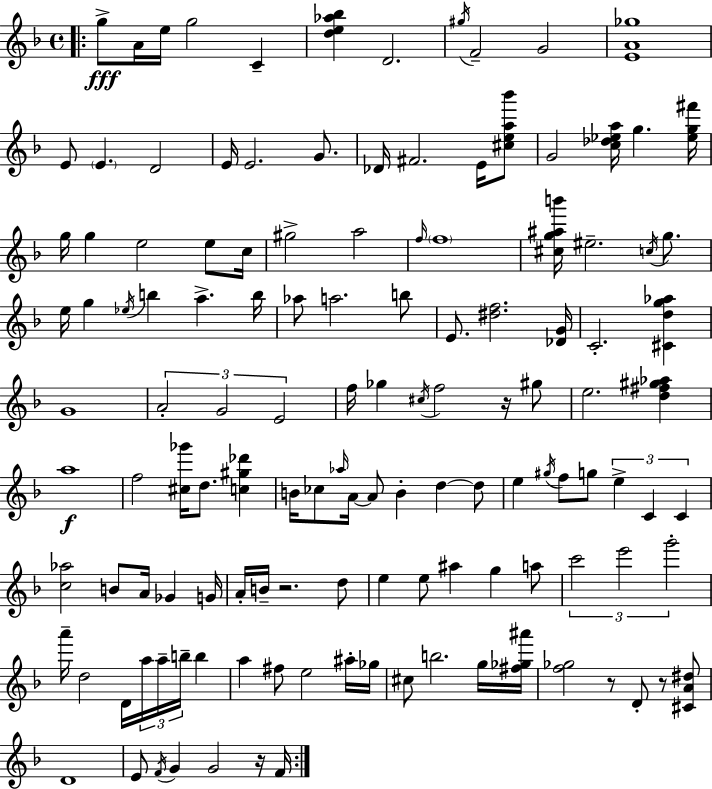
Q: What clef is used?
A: treble